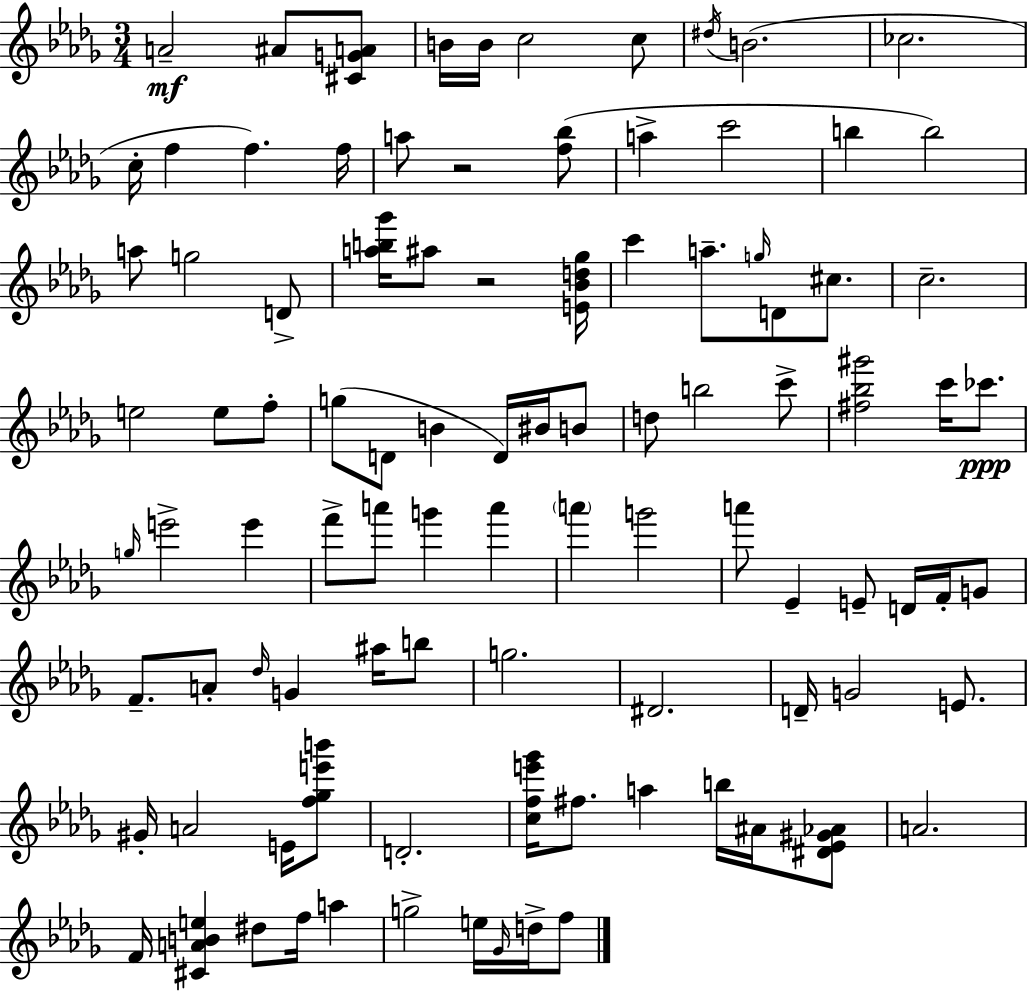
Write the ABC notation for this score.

X:1
T:
M:3/4
L:1/8
K:Bbm
!mf!!tenuto!=A4 ^A [^C=G=A] | =B/2 =B/2 c4 c | {/^d/2} (=B6 | _c6 |
.c/2 f2 f3) f/2 | =a z4 ([fb] | !accent!=a2 c'4 | =b2 =b4) |
=a =g4 !accent!=D | [=a=bg']/2 ^a z4 [=E_B=dg]/2 | c'2 !tenuto!=a3/2 {=g/2} =D ^c3/2 | !tenuto!c6 |
=e4 =e .f | (=g =D =B2 =D/2) ^B/2 =B | =d =b4 !accent!c' | [^fb^g']4 c'/2 !ppp!_c'3/2 |
{=g/2} !accent!=e'4 =e'2 | !accent!f' =a' =g'2 =a'2 | =a'2 =g'4 | =a' !tenuto!E2 !tenuto!=E =D/2 .F/2 =G |
!tenuto!F3/2 .=A {d/2} =G2 ^a/2 =b | =g6 | ^D6 | !tenuto!=D/2 =G4 =E3/2 |
.^G/2 =A4 =E/2 [f_g=e'=b'] | .=D6 | [cf=e'g']/2 ^f3/2 =a2 =b/2 ^A/2 [^D_E^G_A] | =A6 |
F/2 [^C=A=B=e]2 ^d f/2 =a2 | !accent!=g4 =e/2 {_G/2} !accent!=d/2 f |]